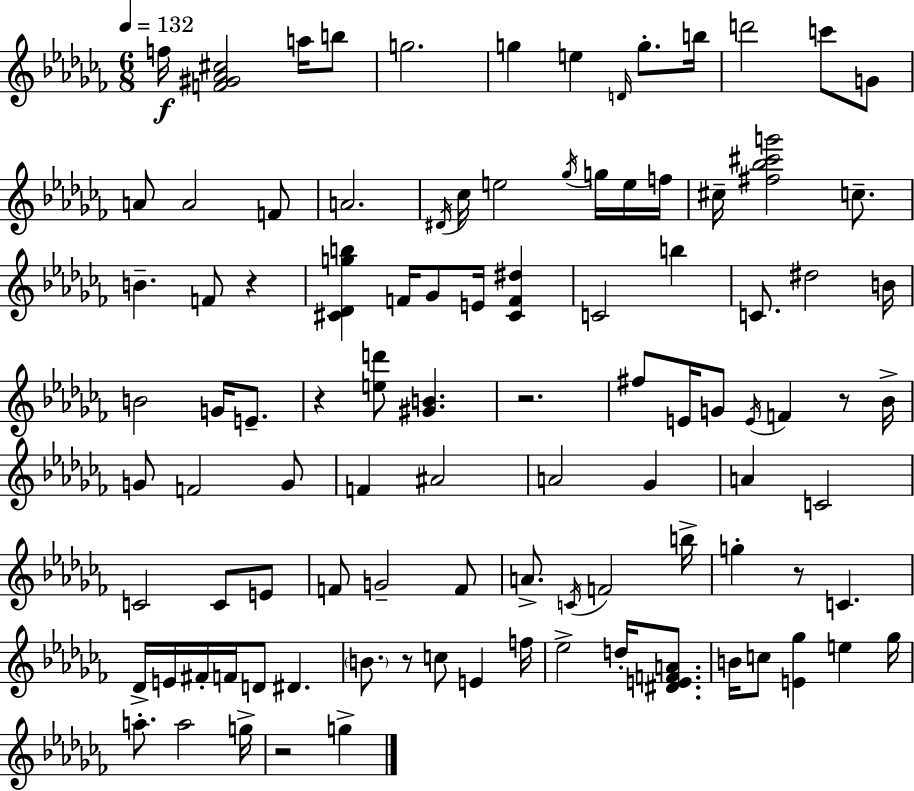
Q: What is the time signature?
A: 6/8